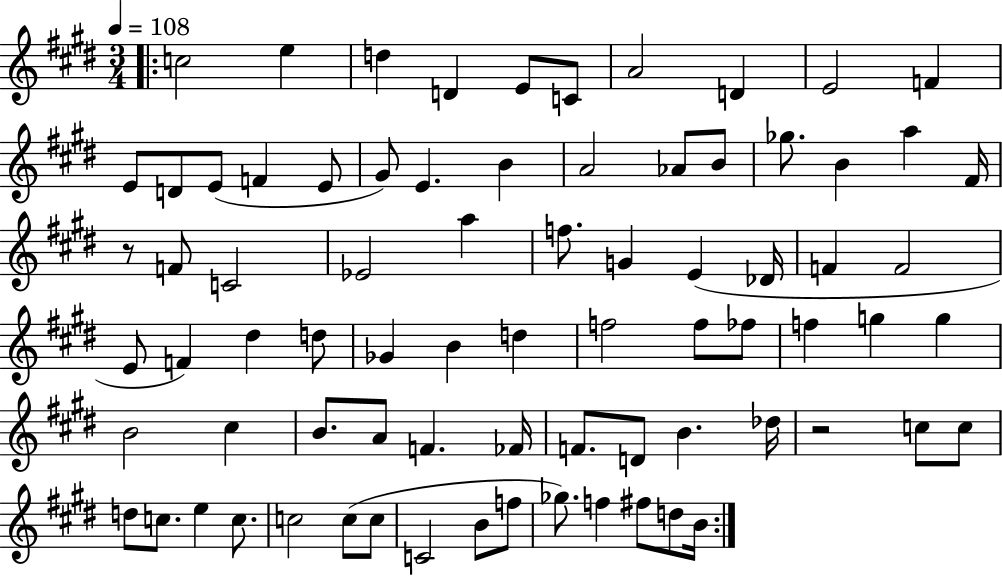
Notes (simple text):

C5/h E5/q D5/q D4/q E4/e C4/e A4/h D4/q E4/h F4/q E4/e D4/e E4/e F4/q E4/e G#4/e E4/q. B4/q A4/h Ab4/e B4/e Gb5/e. B4/q A5/q F#4/s R/e F4/e C4/h Eb4/h A5/q F5/e. G4/q E4/q Db4/s F4/q F4/h E4/e F4/q D#5/q D5/e Gb4/q B4/q D5/q F5/h F5/e Fb5/e F5/q G5/q G5/q B4/h C#5/q B4/e. A4/e F4/q. Fb4/s F4/e. D4/e B4/q. Db5/s R/h C5/e C5/e D5/e C5/e. E5/q C5/e. C5/h C5/e C5/e C4/h B4/e F5/e Gb5/e. F5/q F#5/e D5/e B4/s